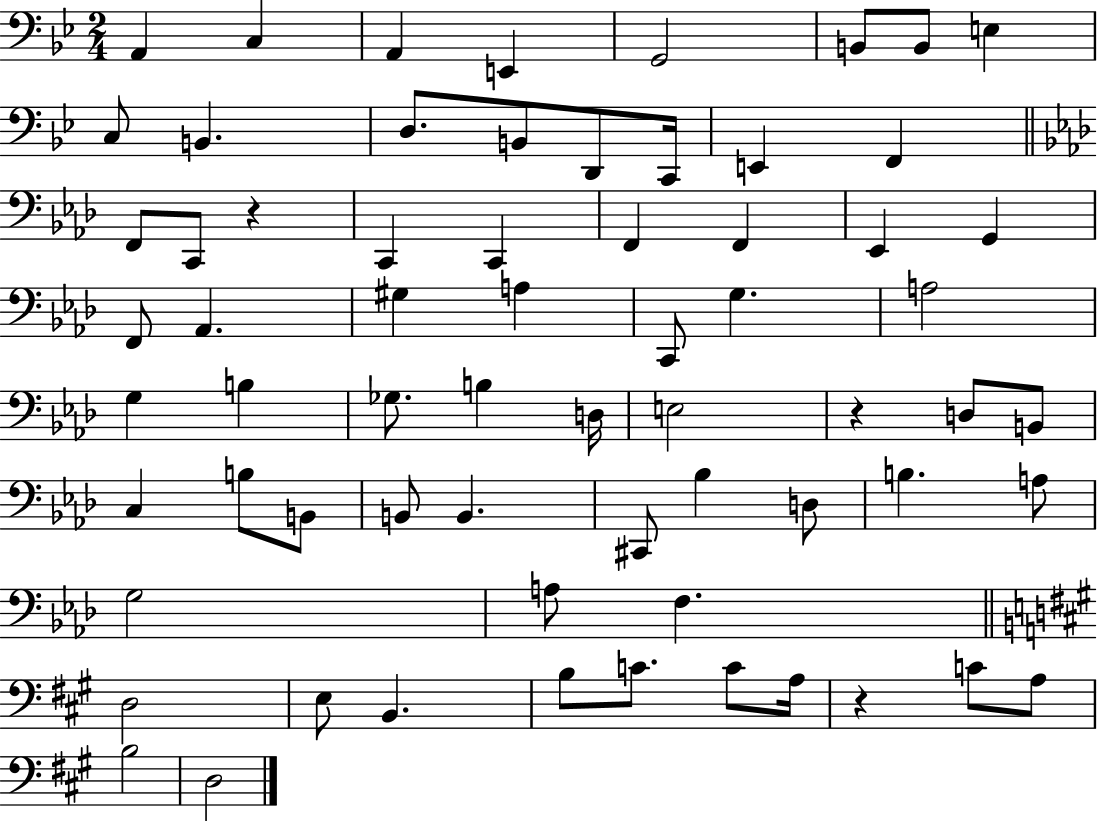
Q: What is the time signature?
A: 2/4